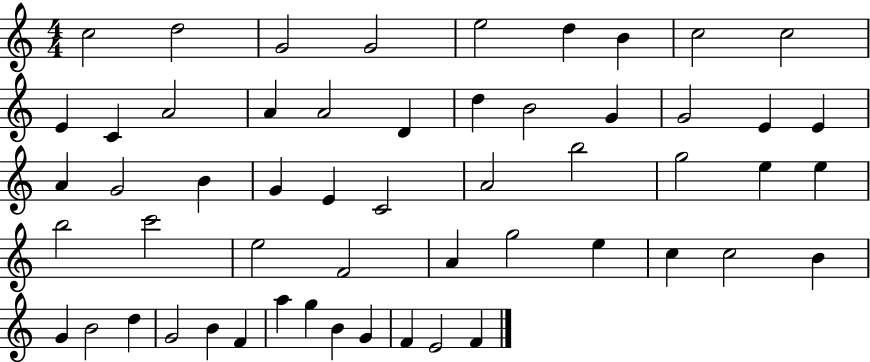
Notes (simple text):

C5/h D5/h G4/h G4/h E5/h D5/q B4/q C5/h C5/h E4/q C4/q A4/h A4/q A4/h D4/q D5/q B4/h G4/q G4/h E4/q E4/q A4/q G4/h B4/q G4/q E4/q C4/h A4/h B5/h G5/h E5/q E5/q B5/h C6/h E5/h F4/h A4/q G5/h E5/q C5/q C5/h B4/q G4/q B4/h D5/q G4/h B4/q F4/q A5/q G5/q B4/q G4/q F4/q E4/h F4/q